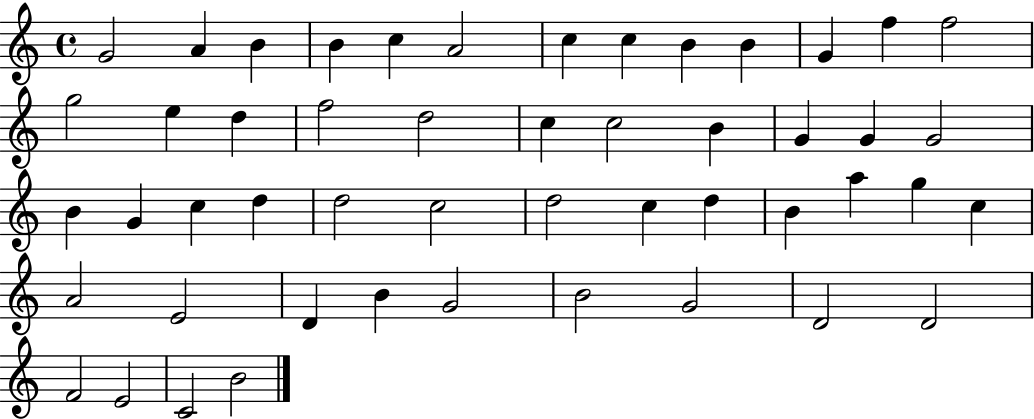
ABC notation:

X:1
T:
M:C
L:1/8
K:C
G4 A2 B2 | B2 c2 A4 | c2 c2 B2 B2 | G2 f2 f4 |
g4 e2 d2 | f4 d4 | c2 c4 B2 | G2 G2 G4 |
B2 G2 c2 d2 | d4 c4 | d4 c2 d2 | B2 a2 g2 c2 |
A4 E4 | D2 B2 G4 | B4 G4 | D4 D4 |
F4 E4 | C4 B4 |]